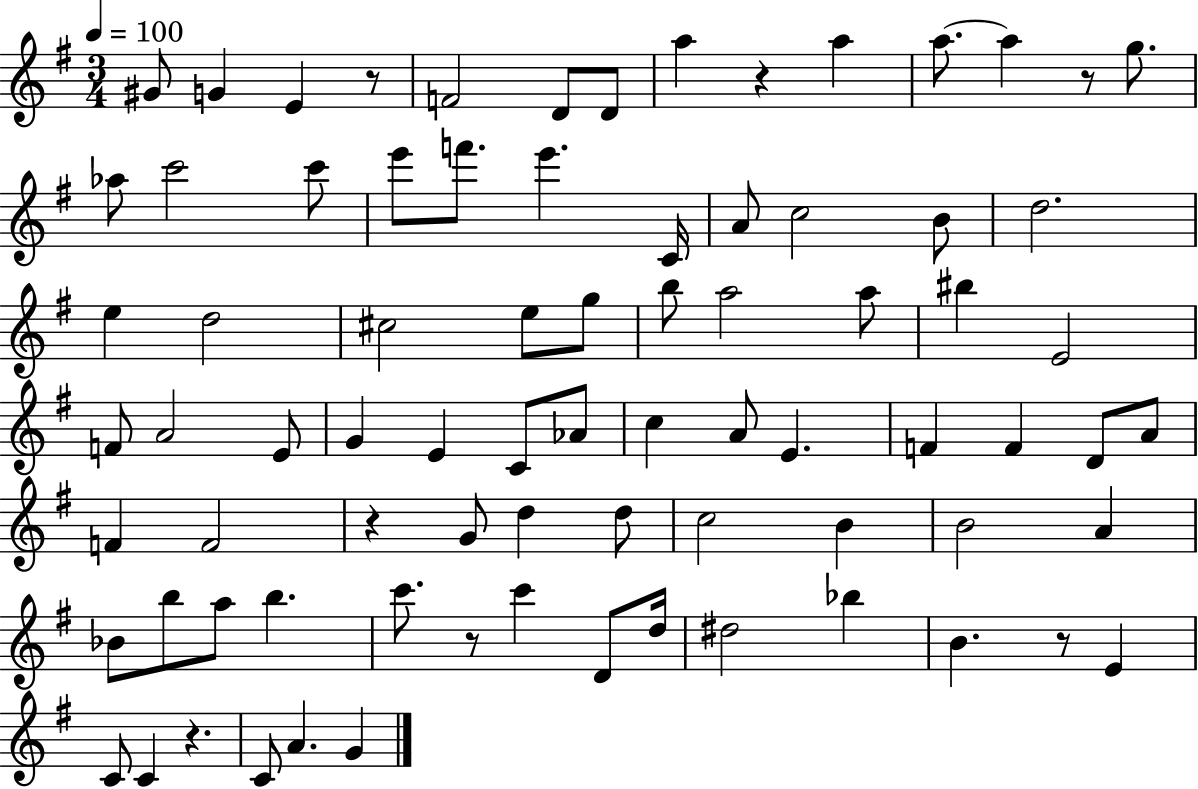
G#4/e G4/q E4/q R/e F4/h D4/e D4/e A5/q R/q A5/q A5/e. A5/q R/e G5/e. Ab5/e C6/h C6/e E6/e F6/e. E6/q. C4/s A4/e C5/h B4/e D5/h. E5/q D5/h C#5/h E5/e G5/e B5/e A5/h A5/e B#5/q E4/h F4/e A4/h E4/e G4/q E4/q C4/e Ab4/e C5/q A4/e E4/q. F4/q F4/q D4/e A4/e F4/q F4/h R/q G4/e D5/q D5/e C5/h B4/q B4/h A4/q Bb4/e B5/e A5/e B5/q. C6/e. R/e C6/q D4/e D5/s D#5/h Bb5/q B4/q. R/e E4/q C4/e C4/q R/q. C4/e A4/q. G4/q